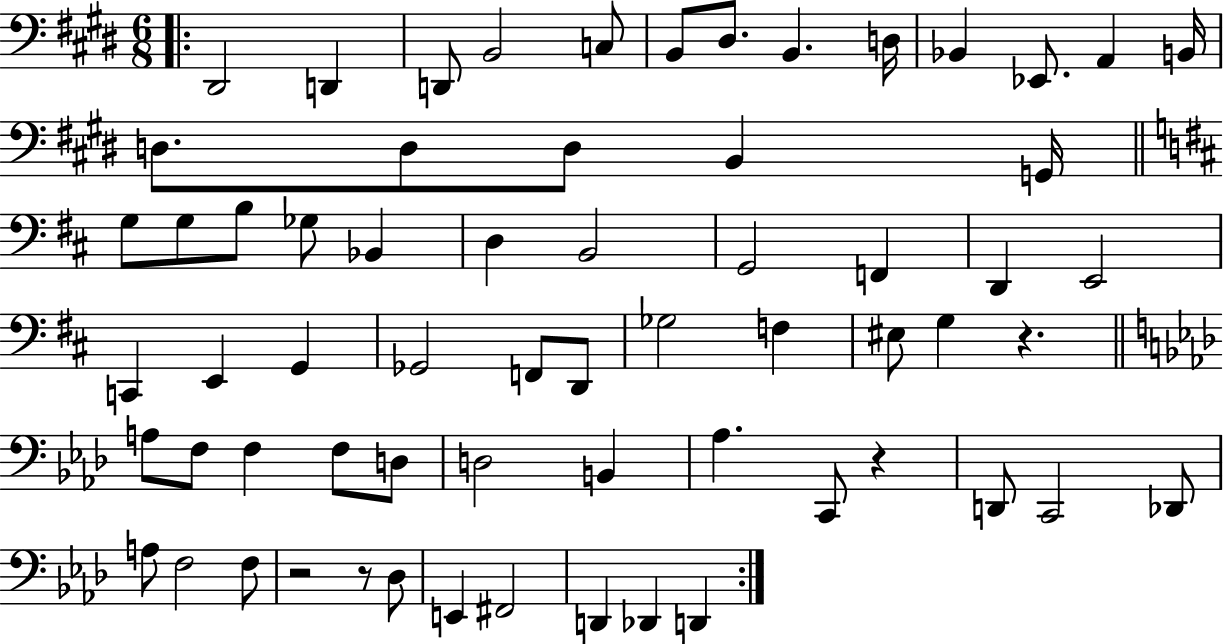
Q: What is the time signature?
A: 6/8